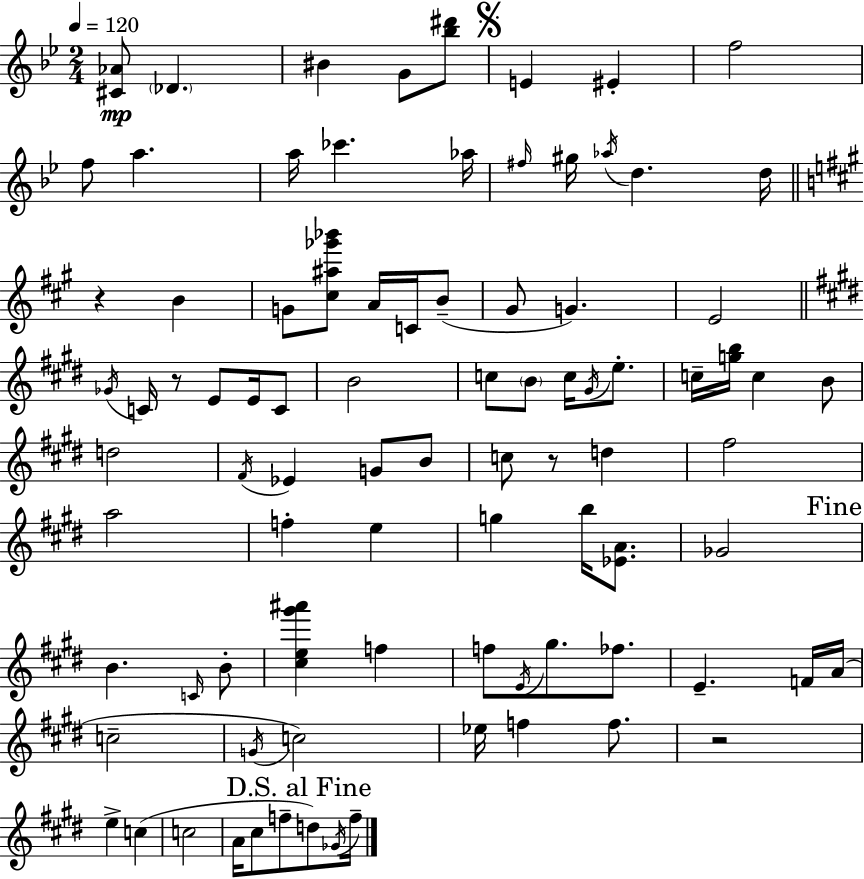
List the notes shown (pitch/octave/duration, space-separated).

[C#4,Ab4]/e Db4/q. B#4/q G4/e [Bb5,D#6]/e E4/q E#4/q F5/h F5/e A5/q. A5/s Cb6/q. Ab5/s {F#5/s} G#5/s {Ab5/s} D5/q. D5/s R/q B4/q G4/e [C#5,A#5,Gb6,Bb6]/e A4/s C4/s B4/e G#4/e G4/q. E4/h {Gb4/s} C4/s R/e E4/e E4/s C4/e B4/h C5/e B4/e C5/s {G#4/s} E5/e. C5/s [G5,B5]/s C5/q B4/e D5/h {F#4/s} Eb4/q G4/e B4/e C5/e R/e D5/q F#5/h A5/h F5/q E5/q G5/q B5/s [Eb4,A4]/e. Gb4/h B4/q. {C4/s} B4/e [C#5,E5,G#6,A#6]/q F5/q F5/e {E4/s} G#5/e. Fb5/e. E4/q. F4/s A4/s C5/h {G4/s} C5/h Eb5/s F5/q F5/e. R/h E5/q C5/q C5/h A4/s C#5/e F5/e D5/e {Gb4/s} F5/s